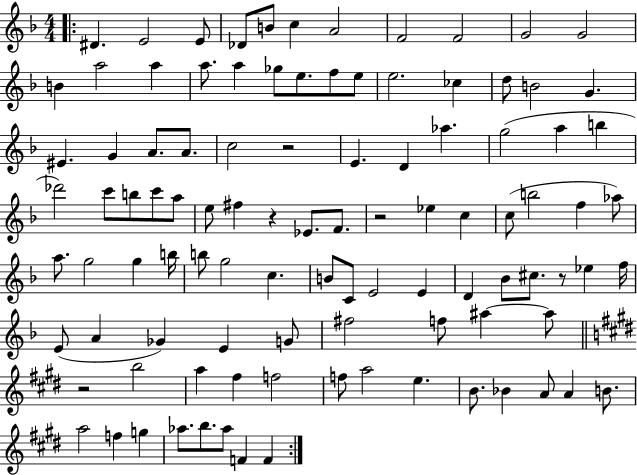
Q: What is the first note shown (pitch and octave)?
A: D#4